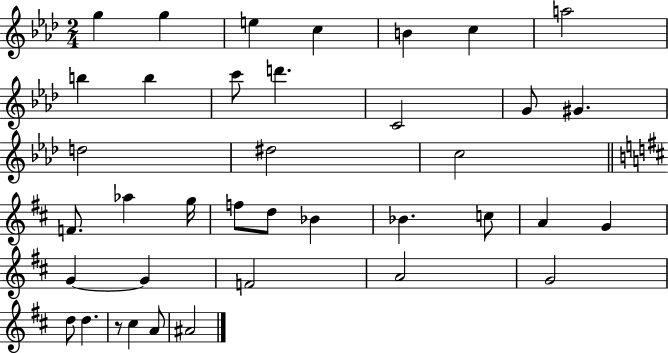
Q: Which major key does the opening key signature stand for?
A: Ab major